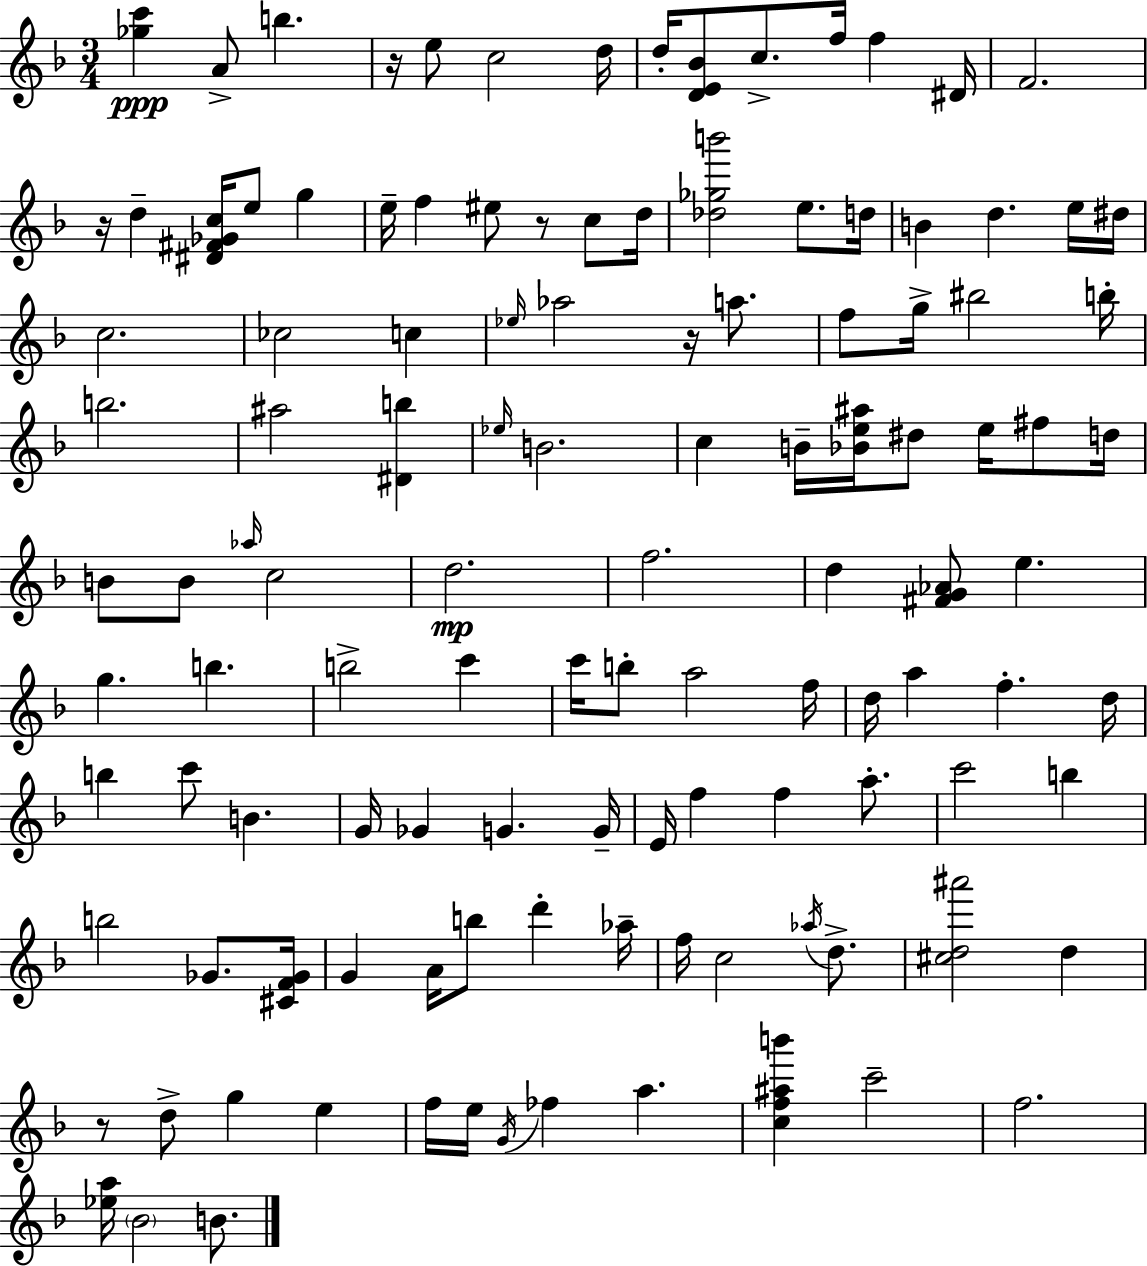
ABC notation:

X:1
T:
M:3/4
L:1/8
K:F
!ppp![_gc']2 !accent!A =b3 | z/2 e c4 d/2 | .d/2 [DEB] !accent!c3/2 f/2 f2 ^D/2 | F6 |
z/2 !tenuto!d2 [^D^F_Gc]/2 e =g2 | !tenuto!e/2 f2 ^e z c d/2 | [_d_g=b']4 e3/2 =d/2 | =B2 d3 e/2 ^d/2 |
c6 | _c4 =c2 | {_e/2} _a4 z/2 =a3/2 | f !accent!g/2 ^b4 .=b/2 |
=b6 | ^a4 [^D=b]2 | {_e/2} =B6 | c2 !tenuto!=B/2 [_Be^a]/2 ^d e/2 ^f =d/2 |
=B =B {_a/2} c4 | !mp!d6 | f6 | d2 [^FG_A] e3 |
g3 =b3 | !accent!=b4 c'2 | c'/2 .=b a4 f/2 | d/2 a2 .f3 d/2 |
=b2 c' =B3 | G/2 _G2 =G3 !tenuto!=G/2 | E/2 f2 f2 .a3/2 | c'4 =b2 |
=b4 _G3/2 [^CF_G]/2 | G2 A/2 =b .d'2 !tenuto!_a/2 | f/2 c4 {/_a/2} !accent!d3/2 | [^cd^a']4 d2 |
z !accent!d g2 e2 | f/2 e/2 {/G/2} _f2 a3 | [cf^a=b']2 !tenuto!c'4 | f6 |
[_ea]/2 B4 =B3/2 |]